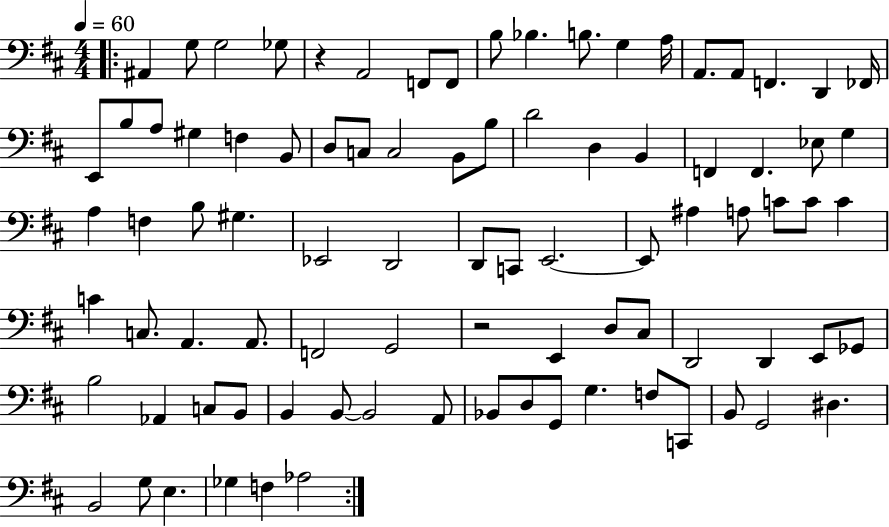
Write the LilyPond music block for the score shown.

{
  \clef bass
  \numericTimeSignature
  \time 4/4
  \key d \major
  \tempo 4 = 60
  \repeat volta 2 { \bar ".|:" ais,4 g8 g2 ges8 | r4 a,2 f,8 f,8 | b8 bes4. b8. g4 a16 | a,8. a,8 f,4. d,4 fes,16 | \break e,8 b8 a8 gis4 f4 b,8 | d8 c8 c2 b,8 b8 | d'2 d4 b,4 | f,4 f,4. ees8 g4 | \break a4 f4 b8 gis4. | ees,2 d,2 | d,8 c,8 e,2.~ | e,8 ais4 a8 c'8 c'8 c'4 | \break c'4 c8. a,4. a,8. | f,2 g,2 | r2 e,4 d8 cis8 | d,2 d,4 e,8 ges,8 | \break b2 aes,4 c8 b,8 | b,4 b,8~ b,2 a,8 | bes,8 d8 g,8 g4. f8 c,8 | b,8 g,2 dis4. | \break b,2 g8 e4. | ges4 f4 aes2 | }
}